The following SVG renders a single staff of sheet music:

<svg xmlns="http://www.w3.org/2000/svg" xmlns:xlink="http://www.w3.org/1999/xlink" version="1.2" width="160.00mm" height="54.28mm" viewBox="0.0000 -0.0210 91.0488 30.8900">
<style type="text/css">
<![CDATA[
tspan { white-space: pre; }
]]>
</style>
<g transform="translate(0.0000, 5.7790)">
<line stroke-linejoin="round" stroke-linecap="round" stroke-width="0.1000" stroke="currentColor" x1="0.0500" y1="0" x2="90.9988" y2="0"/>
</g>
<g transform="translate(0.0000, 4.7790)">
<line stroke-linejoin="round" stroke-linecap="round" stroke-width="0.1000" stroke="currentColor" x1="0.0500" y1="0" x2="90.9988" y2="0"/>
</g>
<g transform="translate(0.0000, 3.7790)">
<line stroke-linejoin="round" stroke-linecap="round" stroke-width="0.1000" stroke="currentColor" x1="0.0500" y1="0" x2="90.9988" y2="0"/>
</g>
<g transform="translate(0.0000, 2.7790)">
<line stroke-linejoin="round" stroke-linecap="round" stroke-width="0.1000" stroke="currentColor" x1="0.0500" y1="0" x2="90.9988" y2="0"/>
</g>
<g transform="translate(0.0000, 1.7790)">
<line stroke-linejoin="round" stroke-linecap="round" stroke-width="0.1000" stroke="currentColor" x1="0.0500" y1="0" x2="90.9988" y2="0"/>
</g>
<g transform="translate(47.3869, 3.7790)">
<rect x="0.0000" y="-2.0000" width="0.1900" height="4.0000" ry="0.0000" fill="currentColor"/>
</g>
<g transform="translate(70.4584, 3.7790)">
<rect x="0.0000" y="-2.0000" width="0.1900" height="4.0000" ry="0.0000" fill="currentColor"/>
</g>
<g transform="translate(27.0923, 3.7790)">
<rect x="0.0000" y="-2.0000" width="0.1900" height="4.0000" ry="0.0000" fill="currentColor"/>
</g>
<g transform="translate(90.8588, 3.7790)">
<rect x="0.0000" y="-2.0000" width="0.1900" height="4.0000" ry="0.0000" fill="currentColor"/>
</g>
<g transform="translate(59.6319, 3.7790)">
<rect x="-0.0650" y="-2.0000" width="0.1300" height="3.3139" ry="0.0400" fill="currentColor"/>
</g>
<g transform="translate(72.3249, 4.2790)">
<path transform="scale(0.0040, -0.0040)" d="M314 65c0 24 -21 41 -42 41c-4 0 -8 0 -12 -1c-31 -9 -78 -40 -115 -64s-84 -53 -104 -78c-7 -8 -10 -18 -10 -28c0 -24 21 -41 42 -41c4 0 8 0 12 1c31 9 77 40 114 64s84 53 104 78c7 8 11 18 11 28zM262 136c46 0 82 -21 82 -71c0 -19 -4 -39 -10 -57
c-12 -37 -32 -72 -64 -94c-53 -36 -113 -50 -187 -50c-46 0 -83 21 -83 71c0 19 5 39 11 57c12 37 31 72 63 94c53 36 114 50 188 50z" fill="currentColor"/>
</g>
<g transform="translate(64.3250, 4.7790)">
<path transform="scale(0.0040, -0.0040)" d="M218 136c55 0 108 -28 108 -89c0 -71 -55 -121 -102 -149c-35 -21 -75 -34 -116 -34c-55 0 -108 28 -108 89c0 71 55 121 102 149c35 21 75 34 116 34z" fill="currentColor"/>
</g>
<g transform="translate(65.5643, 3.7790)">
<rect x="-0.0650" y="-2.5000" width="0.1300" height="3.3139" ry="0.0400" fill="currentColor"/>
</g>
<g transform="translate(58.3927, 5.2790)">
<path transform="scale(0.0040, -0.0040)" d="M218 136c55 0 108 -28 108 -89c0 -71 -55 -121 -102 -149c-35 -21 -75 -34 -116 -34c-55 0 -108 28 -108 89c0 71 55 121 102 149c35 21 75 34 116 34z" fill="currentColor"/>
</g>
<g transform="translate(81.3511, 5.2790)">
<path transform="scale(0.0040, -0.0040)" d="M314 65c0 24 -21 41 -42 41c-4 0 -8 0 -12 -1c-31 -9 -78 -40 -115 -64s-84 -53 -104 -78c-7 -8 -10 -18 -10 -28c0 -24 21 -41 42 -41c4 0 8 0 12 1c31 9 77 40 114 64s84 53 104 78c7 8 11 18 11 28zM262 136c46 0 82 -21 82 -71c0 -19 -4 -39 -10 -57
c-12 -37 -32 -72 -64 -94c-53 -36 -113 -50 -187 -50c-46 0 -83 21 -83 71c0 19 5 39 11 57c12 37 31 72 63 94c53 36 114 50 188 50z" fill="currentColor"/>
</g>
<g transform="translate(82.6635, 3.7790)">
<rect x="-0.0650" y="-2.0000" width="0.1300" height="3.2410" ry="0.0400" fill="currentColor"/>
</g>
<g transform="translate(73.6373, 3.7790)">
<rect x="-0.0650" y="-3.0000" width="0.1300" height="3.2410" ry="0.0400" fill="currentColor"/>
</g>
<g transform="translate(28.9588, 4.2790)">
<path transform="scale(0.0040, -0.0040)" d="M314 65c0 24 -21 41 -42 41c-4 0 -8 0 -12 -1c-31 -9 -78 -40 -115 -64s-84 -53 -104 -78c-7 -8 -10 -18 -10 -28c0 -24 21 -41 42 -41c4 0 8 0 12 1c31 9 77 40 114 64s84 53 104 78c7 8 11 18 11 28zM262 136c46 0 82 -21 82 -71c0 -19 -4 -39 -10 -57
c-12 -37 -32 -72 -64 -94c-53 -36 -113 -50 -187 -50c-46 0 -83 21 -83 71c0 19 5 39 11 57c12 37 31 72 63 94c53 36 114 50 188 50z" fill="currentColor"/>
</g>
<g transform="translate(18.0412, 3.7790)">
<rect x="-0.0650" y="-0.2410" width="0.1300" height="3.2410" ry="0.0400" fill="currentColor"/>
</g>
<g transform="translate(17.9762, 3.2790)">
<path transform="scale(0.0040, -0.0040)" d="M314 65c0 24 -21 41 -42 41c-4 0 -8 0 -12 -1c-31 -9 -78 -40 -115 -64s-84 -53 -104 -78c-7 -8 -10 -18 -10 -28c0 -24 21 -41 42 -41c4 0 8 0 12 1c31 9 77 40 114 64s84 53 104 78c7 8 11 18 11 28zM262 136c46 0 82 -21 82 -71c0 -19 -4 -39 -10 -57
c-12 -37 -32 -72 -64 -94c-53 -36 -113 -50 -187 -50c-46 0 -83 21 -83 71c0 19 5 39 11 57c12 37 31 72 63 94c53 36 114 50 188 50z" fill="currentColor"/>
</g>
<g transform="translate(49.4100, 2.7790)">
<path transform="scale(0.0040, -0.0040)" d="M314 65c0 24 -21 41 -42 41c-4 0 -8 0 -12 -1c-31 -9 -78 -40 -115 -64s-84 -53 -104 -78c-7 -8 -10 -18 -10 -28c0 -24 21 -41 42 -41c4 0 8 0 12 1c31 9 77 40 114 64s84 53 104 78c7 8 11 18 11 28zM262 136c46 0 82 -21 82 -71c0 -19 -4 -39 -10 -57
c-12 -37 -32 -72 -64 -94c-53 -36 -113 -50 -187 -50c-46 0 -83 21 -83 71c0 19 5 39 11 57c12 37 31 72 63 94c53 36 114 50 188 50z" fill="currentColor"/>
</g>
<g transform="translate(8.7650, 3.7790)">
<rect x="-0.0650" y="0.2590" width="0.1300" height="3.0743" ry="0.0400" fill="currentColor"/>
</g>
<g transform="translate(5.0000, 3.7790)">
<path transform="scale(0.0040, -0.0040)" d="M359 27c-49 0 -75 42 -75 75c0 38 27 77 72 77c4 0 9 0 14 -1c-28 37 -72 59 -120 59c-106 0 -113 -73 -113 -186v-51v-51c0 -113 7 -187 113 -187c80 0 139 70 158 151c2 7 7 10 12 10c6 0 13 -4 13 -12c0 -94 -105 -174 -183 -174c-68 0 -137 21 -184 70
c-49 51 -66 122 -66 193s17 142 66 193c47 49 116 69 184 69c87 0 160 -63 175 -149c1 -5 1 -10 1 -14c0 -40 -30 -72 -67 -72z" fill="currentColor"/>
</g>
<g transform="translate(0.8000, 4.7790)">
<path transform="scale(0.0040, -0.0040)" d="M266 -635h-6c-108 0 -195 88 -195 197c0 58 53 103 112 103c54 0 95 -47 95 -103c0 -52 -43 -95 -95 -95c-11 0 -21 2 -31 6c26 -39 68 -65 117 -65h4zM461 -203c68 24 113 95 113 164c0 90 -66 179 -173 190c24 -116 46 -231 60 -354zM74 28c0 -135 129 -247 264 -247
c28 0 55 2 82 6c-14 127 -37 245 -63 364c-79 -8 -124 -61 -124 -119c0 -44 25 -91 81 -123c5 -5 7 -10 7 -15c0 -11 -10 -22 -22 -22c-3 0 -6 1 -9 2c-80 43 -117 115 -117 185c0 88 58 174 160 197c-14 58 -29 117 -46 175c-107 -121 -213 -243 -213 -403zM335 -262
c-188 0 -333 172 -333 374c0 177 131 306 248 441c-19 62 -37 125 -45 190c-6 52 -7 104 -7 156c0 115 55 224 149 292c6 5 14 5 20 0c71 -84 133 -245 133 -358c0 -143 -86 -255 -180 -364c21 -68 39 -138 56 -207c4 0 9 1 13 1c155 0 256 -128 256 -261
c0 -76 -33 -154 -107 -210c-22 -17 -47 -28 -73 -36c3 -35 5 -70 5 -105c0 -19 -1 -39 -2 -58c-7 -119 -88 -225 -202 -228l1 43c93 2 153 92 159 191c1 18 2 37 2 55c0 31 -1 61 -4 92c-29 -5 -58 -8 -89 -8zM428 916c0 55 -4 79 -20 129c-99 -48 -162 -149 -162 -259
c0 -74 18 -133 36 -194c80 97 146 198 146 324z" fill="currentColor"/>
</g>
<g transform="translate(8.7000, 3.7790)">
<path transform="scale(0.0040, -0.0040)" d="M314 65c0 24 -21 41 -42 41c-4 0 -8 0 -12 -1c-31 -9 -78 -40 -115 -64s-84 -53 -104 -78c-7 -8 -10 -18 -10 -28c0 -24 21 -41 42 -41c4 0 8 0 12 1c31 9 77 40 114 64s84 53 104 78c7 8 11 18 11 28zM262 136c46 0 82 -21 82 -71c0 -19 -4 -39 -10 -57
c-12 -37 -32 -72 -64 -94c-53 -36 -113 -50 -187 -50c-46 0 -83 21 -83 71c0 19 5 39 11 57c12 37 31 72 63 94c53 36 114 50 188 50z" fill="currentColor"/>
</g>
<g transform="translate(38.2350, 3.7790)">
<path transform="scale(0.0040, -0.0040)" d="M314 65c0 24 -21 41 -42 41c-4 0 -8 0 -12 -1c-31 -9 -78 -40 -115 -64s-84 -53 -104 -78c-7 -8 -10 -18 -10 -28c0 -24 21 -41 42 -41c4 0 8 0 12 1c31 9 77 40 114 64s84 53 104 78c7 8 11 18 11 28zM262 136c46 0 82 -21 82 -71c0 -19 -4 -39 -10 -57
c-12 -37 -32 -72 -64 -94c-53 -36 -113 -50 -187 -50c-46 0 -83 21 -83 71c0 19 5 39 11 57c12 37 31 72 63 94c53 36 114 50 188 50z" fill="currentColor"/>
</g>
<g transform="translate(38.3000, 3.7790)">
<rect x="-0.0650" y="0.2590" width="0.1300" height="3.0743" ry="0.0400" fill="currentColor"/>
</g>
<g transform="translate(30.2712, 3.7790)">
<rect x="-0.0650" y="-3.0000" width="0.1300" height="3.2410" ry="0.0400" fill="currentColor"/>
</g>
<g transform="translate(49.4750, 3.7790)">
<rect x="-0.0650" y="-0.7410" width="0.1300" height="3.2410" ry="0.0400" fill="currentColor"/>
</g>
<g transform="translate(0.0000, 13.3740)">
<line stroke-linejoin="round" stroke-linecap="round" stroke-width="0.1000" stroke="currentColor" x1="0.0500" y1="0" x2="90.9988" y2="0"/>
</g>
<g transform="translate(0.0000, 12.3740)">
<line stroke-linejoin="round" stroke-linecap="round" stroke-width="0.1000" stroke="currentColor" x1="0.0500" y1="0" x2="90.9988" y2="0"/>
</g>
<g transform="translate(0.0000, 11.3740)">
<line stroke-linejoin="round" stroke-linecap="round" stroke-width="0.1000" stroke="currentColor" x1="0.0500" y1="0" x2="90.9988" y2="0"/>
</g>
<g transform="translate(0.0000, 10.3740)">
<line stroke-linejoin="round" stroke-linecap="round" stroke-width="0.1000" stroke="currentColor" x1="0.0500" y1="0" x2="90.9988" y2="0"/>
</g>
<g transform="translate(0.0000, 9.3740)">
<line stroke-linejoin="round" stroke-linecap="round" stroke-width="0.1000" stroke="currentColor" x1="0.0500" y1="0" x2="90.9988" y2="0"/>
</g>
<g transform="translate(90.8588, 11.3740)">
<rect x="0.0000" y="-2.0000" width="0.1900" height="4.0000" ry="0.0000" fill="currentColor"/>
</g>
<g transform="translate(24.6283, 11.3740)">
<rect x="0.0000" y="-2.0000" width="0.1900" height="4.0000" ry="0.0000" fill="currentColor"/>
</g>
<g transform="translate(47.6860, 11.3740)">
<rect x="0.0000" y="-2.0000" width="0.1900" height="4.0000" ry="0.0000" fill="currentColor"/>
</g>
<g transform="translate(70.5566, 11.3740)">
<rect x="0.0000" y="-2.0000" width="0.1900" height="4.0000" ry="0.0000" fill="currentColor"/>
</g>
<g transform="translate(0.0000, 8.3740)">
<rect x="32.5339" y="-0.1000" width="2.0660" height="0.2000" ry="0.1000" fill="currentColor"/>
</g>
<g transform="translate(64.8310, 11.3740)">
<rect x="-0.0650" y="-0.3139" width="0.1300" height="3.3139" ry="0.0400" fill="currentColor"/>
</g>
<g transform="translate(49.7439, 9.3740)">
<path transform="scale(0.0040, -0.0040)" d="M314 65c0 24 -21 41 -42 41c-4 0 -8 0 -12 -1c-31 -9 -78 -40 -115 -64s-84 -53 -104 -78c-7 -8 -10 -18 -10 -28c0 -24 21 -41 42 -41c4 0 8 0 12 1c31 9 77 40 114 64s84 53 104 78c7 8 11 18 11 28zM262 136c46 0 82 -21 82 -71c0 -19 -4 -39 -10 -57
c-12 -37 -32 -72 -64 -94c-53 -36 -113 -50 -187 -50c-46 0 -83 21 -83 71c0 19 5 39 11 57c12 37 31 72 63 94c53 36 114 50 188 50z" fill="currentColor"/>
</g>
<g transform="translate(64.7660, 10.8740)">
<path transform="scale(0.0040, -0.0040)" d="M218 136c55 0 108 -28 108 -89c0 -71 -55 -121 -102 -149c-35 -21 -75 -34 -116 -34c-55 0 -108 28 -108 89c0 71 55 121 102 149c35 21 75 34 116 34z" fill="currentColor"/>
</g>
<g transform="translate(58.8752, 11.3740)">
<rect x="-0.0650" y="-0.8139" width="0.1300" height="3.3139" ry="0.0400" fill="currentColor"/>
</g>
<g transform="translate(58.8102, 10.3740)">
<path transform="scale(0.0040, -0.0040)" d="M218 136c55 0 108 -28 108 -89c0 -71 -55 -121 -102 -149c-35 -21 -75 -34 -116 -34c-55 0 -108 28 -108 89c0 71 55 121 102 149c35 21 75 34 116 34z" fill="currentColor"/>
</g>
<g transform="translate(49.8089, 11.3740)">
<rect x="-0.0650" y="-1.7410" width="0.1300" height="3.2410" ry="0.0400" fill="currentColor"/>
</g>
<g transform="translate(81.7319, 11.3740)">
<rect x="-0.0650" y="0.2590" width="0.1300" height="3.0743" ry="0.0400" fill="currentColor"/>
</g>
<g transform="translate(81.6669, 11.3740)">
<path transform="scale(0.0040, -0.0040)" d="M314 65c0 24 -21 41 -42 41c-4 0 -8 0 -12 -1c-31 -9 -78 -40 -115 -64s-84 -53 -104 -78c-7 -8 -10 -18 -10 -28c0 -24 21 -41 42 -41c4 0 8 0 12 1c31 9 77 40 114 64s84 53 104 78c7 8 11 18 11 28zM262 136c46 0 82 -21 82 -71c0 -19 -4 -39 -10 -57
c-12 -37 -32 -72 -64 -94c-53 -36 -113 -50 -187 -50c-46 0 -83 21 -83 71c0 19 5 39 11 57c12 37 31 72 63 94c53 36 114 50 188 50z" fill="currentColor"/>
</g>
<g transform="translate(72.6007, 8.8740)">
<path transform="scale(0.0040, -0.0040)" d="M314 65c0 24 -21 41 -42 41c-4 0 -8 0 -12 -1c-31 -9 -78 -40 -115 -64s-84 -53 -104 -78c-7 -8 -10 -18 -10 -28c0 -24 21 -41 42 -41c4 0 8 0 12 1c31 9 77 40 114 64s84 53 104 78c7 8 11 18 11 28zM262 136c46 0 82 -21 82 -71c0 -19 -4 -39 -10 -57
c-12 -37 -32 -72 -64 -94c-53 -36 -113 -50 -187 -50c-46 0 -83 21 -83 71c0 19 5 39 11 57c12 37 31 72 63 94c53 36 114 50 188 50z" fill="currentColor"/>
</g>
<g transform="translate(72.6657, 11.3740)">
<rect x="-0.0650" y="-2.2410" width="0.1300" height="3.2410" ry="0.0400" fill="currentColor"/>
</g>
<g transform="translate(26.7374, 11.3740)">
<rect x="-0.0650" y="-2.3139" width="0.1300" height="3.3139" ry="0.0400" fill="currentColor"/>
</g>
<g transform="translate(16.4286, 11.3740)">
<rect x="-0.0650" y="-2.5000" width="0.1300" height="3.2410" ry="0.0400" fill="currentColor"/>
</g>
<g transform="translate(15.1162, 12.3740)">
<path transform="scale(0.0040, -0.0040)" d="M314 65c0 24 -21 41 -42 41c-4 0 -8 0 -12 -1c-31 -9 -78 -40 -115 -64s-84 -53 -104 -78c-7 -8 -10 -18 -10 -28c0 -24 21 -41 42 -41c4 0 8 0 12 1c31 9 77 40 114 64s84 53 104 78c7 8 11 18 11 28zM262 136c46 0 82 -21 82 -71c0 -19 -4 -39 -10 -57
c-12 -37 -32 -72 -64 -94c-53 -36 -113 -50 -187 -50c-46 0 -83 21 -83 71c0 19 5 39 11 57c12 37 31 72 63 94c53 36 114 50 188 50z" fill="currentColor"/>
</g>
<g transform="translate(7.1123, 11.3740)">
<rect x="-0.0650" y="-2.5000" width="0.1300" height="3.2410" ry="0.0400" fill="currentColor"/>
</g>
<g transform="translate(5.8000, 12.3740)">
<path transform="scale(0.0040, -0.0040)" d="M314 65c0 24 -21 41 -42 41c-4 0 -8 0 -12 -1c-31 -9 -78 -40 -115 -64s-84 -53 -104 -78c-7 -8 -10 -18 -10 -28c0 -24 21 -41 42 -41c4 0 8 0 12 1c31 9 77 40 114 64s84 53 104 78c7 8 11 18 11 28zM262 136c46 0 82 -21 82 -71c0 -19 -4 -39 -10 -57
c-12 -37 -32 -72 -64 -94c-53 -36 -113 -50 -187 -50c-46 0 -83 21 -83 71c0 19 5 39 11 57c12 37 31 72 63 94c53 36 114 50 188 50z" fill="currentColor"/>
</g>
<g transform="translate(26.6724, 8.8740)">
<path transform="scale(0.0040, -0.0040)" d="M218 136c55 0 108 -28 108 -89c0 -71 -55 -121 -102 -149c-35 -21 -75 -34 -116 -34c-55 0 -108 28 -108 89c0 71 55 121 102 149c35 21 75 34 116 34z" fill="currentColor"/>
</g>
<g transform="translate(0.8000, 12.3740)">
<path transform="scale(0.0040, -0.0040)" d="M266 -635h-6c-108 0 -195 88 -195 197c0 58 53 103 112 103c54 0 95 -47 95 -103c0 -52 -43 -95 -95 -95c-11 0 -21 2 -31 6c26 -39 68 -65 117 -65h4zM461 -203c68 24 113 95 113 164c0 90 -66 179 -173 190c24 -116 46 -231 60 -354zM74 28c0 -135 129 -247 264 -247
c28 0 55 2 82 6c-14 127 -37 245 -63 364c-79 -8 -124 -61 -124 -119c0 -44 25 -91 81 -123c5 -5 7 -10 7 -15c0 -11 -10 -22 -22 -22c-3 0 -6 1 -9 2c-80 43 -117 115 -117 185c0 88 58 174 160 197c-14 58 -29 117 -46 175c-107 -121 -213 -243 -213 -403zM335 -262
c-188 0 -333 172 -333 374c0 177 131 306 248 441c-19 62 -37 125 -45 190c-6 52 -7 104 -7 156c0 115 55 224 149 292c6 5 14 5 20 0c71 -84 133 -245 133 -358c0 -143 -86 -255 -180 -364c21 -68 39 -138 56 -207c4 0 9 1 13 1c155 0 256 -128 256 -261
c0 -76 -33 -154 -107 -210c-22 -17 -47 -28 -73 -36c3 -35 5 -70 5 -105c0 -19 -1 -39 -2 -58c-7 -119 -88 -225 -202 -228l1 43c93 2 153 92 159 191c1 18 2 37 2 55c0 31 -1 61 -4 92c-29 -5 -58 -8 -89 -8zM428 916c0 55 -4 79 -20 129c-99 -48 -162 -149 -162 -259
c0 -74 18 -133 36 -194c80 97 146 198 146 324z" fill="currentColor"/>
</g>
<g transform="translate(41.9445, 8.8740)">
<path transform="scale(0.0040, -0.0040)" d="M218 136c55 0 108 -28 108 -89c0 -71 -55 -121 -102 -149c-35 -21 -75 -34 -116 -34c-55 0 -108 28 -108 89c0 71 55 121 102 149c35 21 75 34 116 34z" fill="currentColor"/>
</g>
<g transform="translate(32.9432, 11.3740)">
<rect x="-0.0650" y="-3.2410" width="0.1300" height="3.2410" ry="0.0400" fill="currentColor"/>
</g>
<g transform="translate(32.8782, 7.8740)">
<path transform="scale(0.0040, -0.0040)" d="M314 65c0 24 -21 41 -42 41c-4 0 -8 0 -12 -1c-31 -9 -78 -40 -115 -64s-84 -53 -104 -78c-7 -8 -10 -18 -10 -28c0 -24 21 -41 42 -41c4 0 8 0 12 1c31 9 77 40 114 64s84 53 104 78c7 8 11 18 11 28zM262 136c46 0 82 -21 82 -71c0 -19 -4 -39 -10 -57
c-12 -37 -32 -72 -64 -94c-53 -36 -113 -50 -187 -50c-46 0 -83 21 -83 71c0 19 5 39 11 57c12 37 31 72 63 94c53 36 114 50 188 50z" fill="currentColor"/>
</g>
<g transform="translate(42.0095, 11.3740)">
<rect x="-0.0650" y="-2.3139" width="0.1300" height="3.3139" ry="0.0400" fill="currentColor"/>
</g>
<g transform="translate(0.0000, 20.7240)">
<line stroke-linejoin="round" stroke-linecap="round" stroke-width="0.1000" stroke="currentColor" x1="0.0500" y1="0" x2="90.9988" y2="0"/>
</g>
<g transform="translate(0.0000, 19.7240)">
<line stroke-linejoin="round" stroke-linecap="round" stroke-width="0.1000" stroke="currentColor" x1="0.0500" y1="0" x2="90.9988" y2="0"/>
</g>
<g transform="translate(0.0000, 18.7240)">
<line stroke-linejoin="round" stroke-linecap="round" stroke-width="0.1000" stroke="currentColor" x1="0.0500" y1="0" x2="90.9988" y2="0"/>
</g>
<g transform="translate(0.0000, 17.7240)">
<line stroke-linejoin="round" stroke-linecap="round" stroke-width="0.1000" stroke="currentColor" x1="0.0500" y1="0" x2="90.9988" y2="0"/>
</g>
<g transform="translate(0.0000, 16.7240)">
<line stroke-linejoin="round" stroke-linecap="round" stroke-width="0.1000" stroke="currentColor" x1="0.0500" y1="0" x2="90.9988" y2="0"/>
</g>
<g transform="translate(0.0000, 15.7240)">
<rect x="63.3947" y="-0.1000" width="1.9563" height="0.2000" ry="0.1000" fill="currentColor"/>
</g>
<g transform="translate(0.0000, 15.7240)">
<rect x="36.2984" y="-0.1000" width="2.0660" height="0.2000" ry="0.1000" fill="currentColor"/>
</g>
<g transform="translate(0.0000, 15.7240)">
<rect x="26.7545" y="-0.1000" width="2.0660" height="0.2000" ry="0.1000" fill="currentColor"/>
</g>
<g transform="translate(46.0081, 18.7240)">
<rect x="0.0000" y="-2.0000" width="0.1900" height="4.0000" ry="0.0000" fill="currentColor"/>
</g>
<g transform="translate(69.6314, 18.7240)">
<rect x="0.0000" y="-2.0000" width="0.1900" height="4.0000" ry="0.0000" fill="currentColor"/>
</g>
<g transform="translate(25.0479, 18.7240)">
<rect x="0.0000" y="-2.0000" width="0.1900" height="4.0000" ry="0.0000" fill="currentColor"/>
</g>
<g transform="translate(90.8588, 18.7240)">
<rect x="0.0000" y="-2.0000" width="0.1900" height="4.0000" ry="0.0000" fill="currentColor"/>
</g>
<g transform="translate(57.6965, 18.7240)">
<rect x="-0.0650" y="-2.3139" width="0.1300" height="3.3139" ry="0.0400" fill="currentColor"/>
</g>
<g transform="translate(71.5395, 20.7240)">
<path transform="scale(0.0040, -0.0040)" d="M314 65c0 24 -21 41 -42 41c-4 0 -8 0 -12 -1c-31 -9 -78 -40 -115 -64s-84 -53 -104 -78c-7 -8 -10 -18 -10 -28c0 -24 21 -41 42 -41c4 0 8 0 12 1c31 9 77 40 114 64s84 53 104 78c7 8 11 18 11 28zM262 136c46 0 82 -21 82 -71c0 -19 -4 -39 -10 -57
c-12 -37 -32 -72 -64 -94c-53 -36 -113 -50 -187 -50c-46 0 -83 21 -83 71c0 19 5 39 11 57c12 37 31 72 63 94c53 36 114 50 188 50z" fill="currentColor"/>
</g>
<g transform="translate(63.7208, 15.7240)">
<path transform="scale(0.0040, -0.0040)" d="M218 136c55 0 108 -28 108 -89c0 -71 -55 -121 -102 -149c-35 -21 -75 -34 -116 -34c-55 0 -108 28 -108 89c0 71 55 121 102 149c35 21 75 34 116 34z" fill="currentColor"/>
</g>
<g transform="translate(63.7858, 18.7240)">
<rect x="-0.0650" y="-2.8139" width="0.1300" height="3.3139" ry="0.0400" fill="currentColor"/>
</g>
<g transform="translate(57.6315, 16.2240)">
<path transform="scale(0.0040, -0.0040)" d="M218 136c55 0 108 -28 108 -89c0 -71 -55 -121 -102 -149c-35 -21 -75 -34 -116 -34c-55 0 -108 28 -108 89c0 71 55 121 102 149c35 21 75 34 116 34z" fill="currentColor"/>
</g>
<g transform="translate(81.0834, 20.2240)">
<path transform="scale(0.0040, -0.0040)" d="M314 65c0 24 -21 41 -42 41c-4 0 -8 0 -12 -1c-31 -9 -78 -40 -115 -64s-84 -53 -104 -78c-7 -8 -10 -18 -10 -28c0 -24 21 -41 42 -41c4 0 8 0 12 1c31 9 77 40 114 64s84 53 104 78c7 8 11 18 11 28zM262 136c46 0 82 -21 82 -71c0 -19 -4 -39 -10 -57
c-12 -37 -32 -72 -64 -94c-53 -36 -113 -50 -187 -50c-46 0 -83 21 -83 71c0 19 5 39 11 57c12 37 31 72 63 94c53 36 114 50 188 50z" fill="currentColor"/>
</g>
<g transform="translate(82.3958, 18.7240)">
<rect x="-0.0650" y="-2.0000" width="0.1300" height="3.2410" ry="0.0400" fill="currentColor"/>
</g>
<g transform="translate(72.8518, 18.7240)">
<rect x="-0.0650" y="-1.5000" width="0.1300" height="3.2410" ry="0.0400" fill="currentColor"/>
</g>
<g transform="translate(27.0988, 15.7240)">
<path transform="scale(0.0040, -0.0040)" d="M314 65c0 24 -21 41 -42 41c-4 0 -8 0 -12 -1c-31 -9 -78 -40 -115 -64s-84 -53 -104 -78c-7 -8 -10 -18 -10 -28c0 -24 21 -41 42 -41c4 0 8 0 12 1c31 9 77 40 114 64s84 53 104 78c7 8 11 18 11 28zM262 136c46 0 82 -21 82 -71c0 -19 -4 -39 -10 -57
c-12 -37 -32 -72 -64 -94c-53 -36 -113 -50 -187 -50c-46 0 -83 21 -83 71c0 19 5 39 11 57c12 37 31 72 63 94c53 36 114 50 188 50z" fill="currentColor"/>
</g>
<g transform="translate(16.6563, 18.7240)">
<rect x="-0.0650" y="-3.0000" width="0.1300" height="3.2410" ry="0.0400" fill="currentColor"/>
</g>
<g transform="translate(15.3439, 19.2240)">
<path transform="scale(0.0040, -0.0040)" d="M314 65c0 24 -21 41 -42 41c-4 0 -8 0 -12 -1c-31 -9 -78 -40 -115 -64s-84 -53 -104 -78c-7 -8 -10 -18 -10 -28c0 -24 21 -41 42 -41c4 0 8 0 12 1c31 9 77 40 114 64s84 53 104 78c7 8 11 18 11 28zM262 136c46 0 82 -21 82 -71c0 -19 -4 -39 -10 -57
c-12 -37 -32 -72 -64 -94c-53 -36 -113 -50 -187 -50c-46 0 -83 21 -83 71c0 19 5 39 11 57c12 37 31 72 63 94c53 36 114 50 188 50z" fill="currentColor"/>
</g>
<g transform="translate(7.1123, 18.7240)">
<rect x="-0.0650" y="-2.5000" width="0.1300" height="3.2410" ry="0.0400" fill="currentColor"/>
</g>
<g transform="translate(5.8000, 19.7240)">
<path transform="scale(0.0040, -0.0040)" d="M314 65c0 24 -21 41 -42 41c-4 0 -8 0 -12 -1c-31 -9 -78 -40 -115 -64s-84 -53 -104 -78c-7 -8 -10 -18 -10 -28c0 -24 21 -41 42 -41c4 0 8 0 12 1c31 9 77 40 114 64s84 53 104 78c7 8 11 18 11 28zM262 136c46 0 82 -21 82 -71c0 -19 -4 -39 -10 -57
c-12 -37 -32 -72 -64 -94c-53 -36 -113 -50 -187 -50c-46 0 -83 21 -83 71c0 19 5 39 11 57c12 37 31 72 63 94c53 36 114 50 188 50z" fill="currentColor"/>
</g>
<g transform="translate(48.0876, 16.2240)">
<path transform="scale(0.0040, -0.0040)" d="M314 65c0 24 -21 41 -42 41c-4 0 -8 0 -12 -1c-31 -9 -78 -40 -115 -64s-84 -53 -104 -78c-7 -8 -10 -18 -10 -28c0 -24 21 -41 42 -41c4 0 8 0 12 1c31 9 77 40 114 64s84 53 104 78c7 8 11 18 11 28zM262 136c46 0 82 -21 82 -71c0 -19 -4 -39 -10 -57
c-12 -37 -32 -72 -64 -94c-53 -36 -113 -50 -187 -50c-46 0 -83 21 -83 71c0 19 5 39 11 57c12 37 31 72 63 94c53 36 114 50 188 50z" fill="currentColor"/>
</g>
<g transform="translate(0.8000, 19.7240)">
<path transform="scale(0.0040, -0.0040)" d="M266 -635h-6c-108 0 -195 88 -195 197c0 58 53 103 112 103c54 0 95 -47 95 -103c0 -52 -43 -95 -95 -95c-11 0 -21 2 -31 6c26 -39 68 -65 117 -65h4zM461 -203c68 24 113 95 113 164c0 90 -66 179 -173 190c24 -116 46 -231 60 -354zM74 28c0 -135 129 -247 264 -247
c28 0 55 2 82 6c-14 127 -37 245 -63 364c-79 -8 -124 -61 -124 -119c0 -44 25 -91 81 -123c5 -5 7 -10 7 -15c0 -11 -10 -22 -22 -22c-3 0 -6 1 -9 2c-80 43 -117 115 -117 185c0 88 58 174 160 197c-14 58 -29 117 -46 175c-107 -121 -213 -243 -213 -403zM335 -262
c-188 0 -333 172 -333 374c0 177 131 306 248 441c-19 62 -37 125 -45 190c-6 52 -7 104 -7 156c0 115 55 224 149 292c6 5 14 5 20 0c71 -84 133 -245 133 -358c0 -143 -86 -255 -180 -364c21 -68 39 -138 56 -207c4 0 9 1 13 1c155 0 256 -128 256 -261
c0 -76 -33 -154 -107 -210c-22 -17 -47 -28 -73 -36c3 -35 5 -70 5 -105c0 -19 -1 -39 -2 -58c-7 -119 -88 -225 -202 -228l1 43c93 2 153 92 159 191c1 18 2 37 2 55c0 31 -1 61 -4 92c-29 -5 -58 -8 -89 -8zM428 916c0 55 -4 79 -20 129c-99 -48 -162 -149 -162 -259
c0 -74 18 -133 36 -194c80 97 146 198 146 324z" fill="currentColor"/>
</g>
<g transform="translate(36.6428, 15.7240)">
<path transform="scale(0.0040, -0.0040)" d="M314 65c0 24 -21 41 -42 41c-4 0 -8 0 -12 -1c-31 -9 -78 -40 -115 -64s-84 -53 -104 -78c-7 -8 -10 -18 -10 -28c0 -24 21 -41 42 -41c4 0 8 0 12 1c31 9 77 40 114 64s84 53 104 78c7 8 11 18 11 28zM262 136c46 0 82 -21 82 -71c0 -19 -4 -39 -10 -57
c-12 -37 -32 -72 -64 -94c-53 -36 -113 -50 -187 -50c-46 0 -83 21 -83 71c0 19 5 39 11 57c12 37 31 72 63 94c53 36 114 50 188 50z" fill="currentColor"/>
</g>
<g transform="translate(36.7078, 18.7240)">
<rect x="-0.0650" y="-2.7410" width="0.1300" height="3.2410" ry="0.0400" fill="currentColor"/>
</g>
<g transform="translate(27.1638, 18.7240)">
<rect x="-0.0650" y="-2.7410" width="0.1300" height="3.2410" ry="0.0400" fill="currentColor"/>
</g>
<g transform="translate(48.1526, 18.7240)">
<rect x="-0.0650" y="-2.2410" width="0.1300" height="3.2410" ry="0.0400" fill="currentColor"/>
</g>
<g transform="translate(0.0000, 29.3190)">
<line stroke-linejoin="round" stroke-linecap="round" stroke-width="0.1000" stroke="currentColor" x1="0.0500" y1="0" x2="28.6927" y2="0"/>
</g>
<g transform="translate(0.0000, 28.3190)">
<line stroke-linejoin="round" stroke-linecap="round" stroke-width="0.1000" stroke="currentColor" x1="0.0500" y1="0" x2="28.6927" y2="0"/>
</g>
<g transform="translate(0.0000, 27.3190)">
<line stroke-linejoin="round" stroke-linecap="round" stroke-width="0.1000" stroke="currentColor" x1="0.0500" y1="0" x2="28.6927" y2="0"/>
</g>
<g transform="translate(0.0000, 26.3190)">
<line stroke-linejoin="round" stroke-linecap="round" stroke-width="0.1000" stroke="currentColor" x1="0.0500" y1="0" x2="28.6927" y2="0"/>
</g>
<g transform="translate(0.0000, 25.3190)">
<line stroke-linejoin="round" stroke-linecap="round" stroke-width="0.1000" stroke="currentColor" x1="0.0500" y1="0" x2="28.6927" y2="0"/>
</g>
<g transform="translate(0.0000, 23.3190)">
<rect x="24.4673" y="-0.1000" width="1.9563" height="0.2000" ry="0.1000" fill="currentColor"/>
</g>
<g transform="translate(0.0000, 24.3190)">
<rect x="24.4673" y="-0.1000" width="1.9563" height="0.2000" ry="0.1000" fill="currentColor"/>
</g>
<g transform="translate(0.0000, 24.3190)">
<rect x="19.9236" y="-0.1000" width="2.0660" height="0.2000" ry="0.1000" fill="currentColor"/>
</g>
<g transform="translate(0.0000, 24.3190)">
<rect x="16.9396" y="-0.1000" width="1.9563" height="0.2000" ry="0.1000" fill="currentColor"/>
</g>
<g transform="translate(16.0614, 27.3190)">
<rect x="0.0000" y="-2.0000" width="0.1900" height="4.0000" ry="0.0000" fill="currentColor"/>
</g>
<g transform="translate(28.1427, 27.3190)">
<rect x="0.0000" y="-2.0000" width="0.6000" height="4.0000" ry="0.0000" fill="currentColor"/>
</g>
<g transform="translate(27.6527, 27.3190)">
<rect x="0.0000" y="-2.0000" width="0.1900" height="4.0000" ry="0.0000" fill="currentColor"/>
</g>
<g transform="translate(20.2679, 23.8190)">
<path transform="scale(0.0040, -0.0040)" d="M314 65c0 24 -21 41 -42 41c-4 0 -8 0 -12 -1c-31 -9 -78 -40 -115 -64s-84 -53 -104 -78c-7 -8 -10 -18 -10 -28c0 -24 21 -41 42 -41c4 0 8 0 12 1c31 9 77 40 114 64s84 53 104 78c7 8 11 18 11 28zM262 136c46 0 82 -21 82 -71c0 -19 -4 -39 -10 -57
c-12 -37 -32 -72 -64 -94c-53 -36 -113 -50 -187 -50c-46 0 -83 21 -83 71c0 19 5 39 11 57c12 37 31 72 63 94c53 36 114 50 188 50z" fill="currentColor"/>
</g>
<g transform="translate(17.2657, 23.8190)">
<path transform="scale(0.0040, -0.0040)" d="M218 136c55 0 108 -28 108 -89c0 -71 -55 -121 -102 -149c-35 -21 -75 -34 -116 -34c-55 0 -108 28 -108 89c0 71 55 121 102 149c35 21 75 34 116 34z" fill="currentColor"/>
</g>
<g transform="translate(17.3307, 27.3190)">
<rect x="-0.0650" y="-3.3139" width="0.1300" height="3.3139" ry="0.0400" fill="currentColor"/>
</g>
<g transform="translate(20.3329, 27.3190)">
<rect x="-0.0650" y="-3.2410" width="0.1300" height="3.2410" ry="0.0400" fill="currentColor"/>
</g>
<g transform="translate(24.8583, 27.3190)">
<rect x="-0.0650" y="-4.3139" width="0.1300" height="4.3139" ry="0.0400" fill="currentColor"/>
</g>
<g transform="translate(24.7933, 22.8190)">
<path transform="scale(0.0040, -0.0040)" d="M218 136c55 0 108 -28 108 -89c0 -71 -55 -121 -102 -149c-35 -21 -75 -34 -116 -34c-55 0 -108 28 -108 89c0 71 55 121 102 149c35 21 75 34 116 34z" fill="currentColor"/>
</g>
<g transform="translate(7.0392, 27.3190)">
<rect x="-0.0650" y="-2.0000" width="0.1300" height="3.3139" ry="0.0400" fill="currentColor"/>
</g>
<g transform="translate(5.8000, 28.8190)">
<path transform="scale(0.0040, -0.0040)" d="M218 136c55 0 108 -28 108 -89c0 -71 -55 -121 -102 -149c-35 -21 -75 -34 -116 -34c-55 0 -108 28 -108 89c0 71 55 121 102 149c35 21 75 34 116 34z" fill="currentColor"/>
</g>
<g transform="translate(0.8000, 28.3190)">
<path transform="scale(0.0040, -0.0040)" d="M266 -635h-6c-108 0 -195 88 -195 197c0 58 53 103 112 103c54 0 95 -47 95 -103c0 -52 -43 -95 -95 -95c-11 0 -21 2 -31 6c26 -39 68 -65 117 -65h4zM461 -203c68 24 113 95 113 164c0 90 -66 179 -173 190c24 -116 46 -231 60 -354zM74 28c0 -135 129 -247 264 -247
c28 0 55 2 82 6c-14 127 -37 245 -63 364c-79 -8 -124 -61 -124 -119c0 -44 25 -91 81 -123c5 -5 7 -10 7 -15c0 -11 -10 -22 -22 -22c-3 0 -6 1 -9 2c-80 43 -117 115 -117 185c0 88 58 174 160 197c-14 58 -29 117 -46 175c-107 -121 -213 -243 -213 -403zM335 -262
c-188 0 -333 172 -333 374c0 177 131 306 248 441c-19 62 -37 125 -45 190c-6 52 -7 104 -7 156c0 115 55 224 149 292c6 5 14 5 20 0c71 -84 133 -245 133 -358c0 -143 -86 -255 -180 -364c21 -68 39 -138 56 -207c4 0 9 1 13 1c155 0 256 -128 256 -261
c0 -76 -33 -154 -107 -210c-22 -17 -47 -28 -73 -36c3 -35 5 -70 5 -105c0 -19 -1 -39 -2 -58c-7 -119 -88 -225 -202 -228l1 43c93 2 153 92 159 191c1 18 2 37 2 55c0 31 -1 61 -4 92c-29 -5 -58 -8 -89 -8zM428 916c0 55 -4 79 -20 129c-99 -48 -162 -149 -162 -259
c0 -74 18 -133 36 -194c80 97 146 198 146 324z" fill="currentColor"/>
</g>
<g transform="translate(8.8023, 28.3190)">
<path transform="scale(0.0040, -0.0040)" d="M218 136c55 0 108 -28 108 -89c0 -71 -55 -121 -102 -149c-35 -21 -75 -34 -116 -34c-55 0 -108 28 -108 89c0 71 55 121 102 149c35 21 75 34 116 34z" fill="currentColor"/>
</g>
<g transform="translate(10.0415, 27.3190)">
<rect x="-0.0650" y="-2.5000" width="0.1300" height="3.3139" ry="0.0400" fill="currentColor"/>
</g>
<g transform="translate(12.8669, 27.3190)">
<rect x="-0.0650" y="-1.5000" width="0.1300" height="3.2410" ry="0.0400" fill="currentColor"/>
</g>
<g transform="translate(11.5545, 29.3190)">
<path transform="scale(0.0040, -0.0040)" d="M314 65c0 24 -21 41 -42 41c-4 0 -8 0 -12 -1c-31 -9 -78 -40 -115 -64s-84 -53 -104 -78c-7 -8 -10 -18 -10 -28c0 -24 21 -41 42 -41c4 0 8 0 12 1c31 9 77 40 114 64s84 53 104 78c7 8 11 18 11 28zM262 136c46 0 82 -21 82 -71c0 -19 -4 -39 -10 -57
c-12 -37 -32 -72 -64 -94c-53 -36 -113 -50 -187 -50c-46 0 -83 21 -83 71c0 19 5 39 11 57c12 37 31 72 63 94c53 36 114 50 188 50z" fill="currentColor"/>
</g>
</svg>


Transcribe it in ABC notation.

X:1
T:
M:C
L:1/8
K:C
B4 c4 | A4 B4 | d4 F2 G2 | A4 F4 |
G4 G4 | g2 b4 g2 | f4 d2 c2 | g4 B4 |
G4 A4 | a4 a4 | g4 g2 a2 | E4 F4 |
F2 G2 E4 | b2 b4 d'2 |]